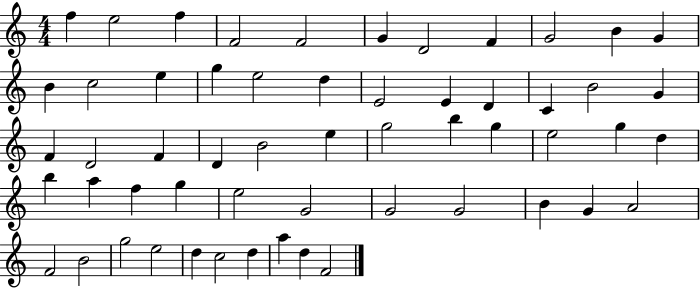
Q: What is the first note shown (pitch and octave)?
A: F5